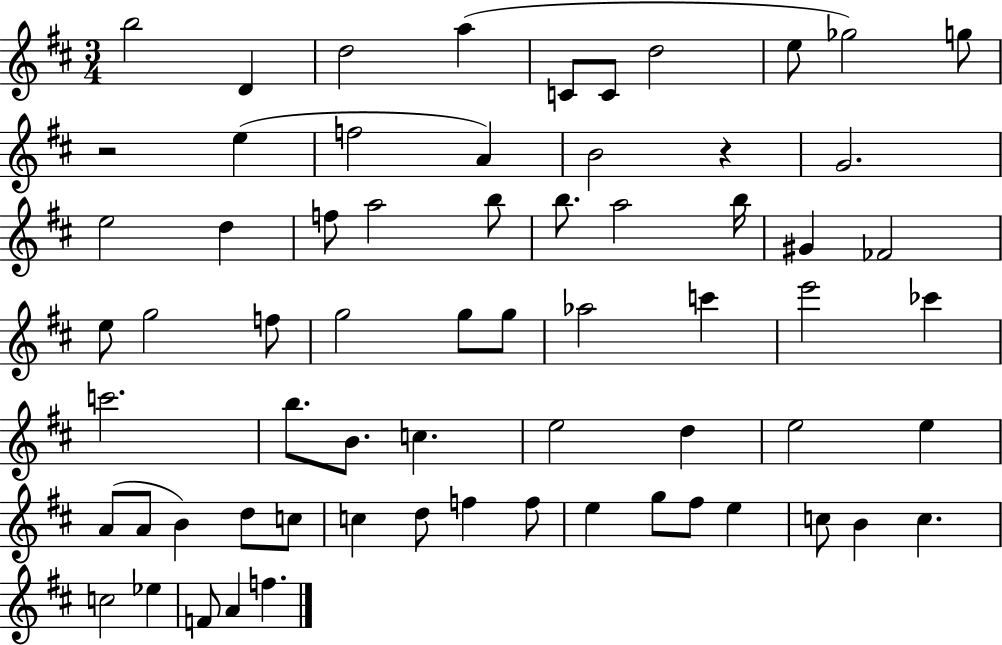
X:1
T:
M:3/4
L:1/8
K:D
b4 D2 | d4 (a2 | =C =C d4 | e _g4) =g |
z4 (e2 | =f4 A2) | B4 z2 | G6 |
e4 d2 | =f a4 b | b3/2 a4 b/2 | ^G2 _F4 |
e g4 =f | g4 g g | _a4 =c'2 | e'4 _c'2 |
=c'6 | b3/2 B3/2 =c3 | e4 d2 | e4 e2 |
(A A B2) d =c | =c2 d =f2 =f | e2 g f e2 | =c B2 =c3 |
=c4 _e2 | =F A2 =f3 |]